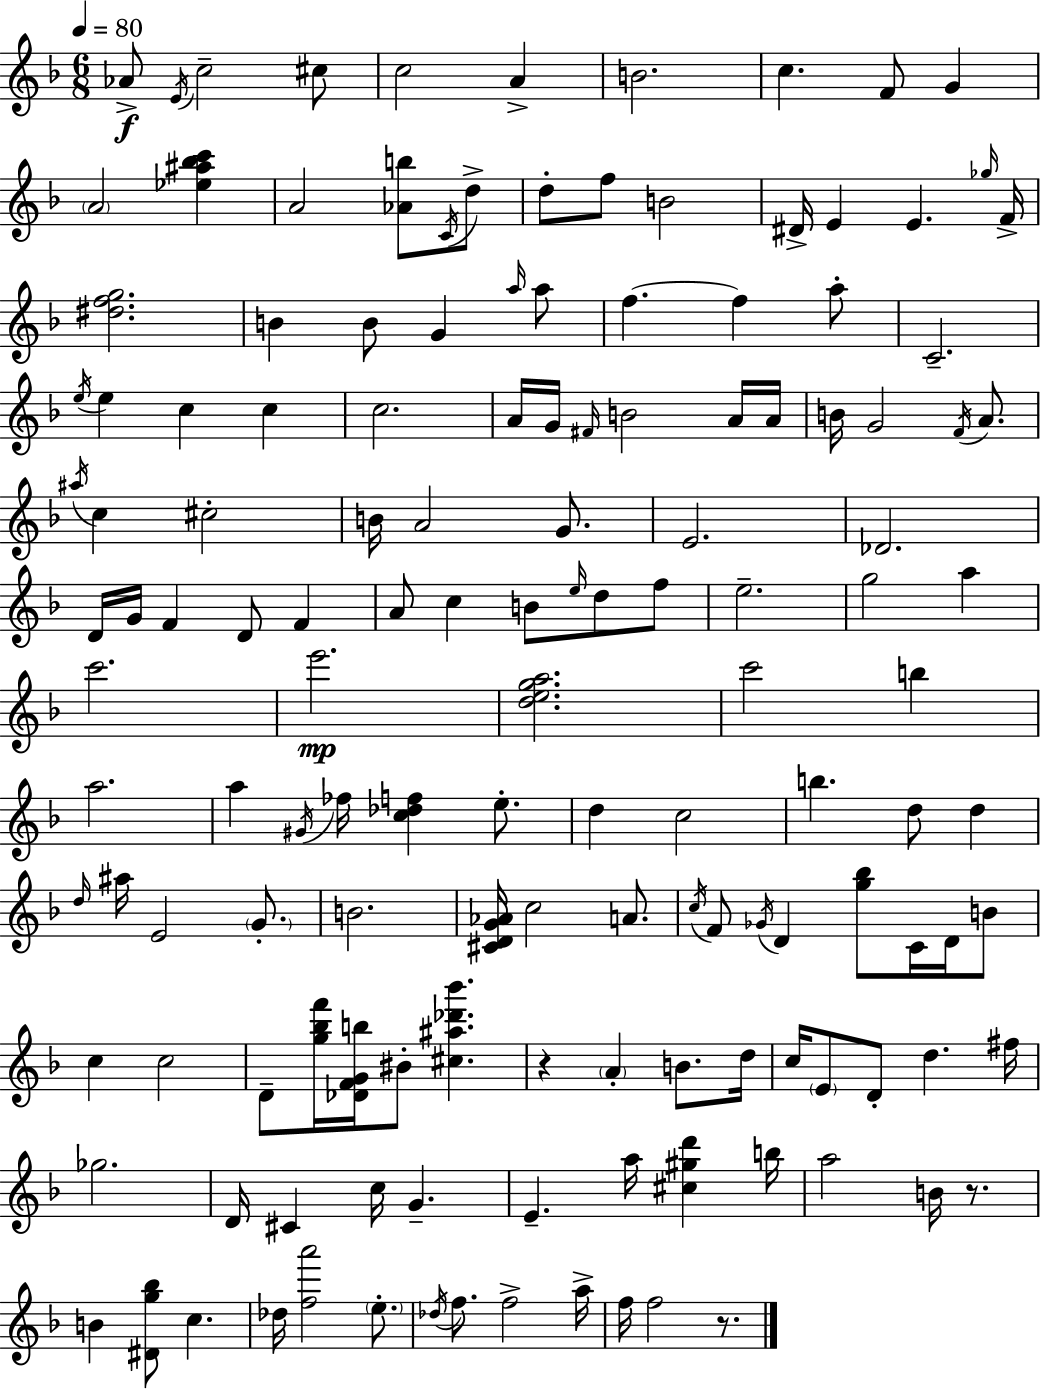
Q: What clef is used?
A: treble